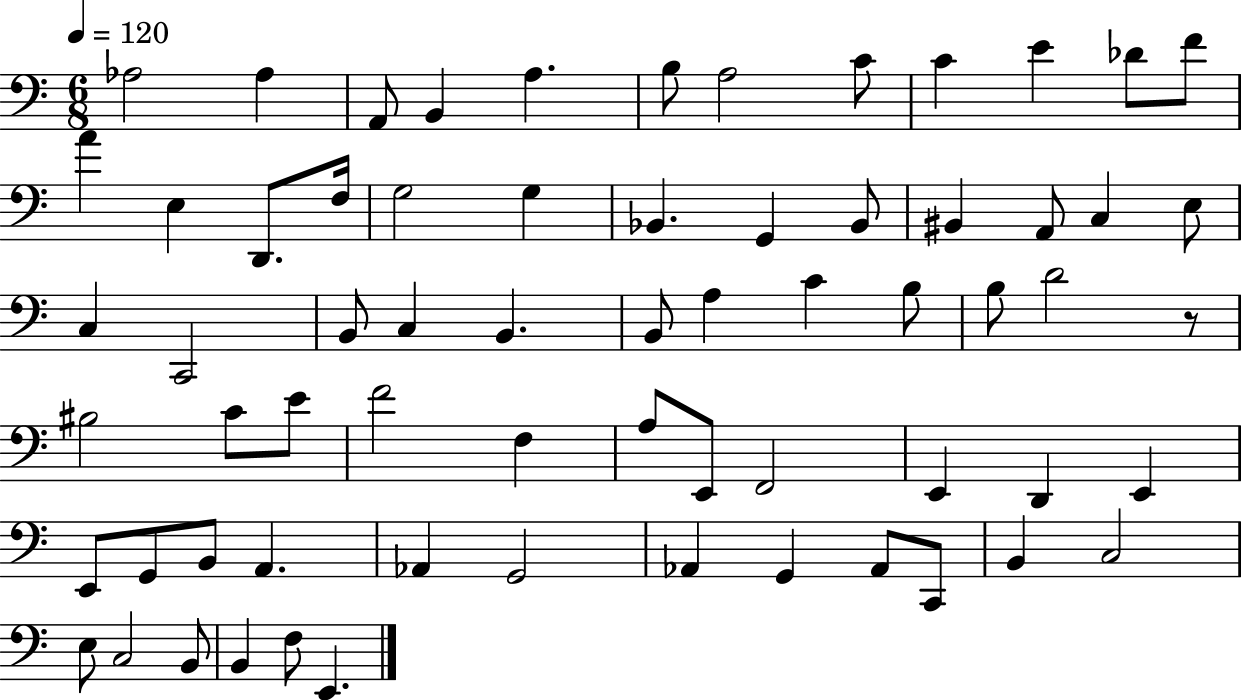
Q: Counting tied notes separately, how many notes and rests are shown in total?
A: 66